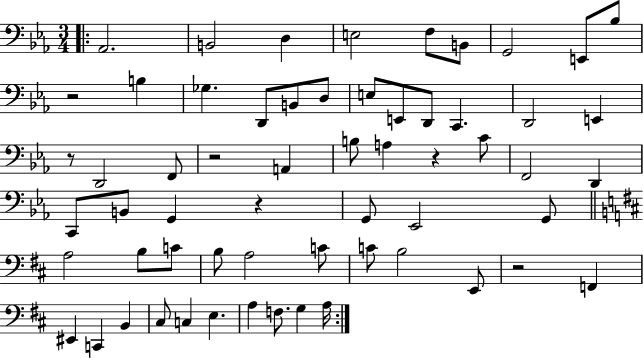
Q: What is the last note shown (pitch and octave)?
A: A3